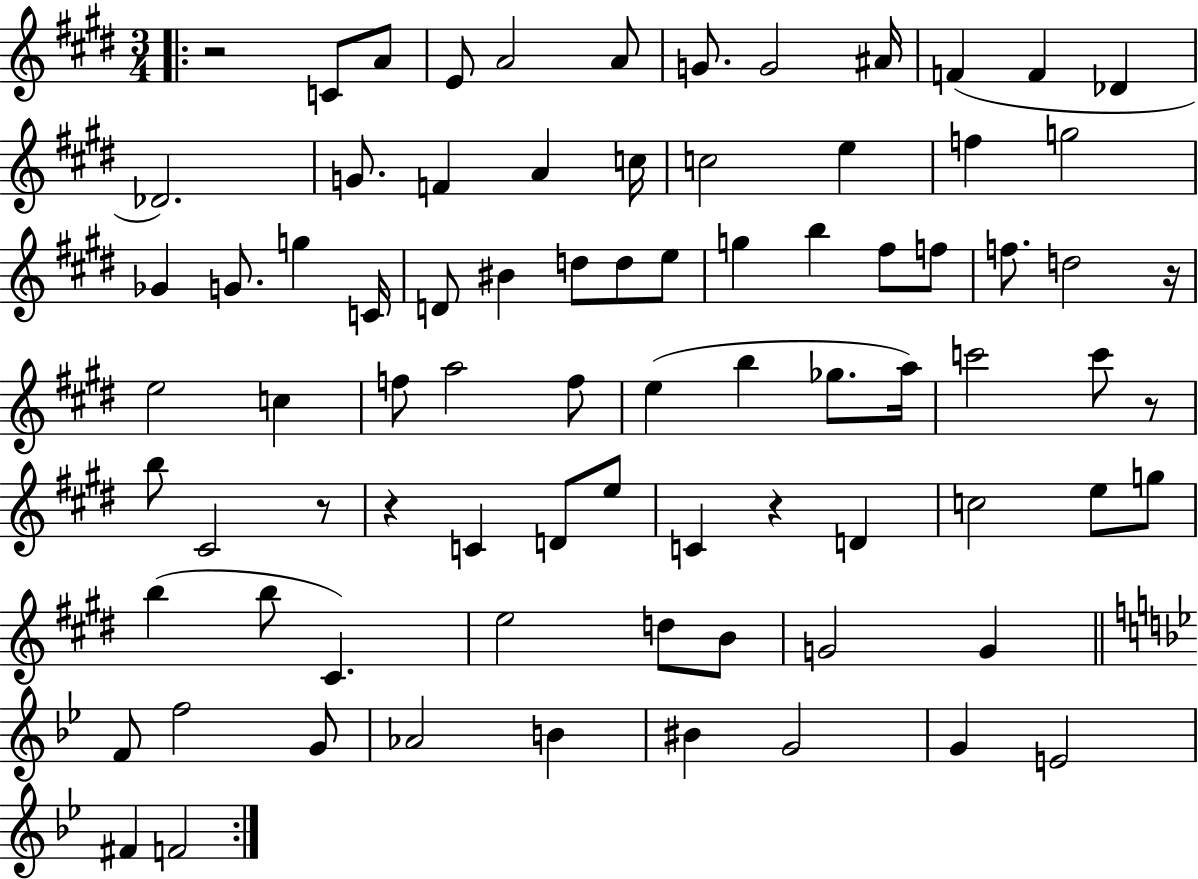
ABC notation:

X:1
T:
M:3/4
L:1/8
K:E
|: z4 =C A | E A4 A | =G3/2 =G4 ^A/2 | (=F2 =F2 _D2 |
_D6) | =G3/2 =F2 A2 =c/2 | =c4 e2 | =f2 =g4 |
_G2 =G3/2 =g2 =C/2 | =D ^B2 =d =d e | =g2 b2 f =f | =f3/2 =d4 z/2 |
e4 =c2 | =f a4 =f | (e2 b2 _g3/2 a/2) | =c'4 =c' z |
b C4 z | z2 =C2 =D e | =C2 z2 =D2 | =c4 e =g |
(b2 b C3) | e4 =d B | =G4 =G2 ||
K:Gm
F f4 G | _A4 =B2 | ^B2 G4 | G2 =E4 |
^F2 =F4 :|